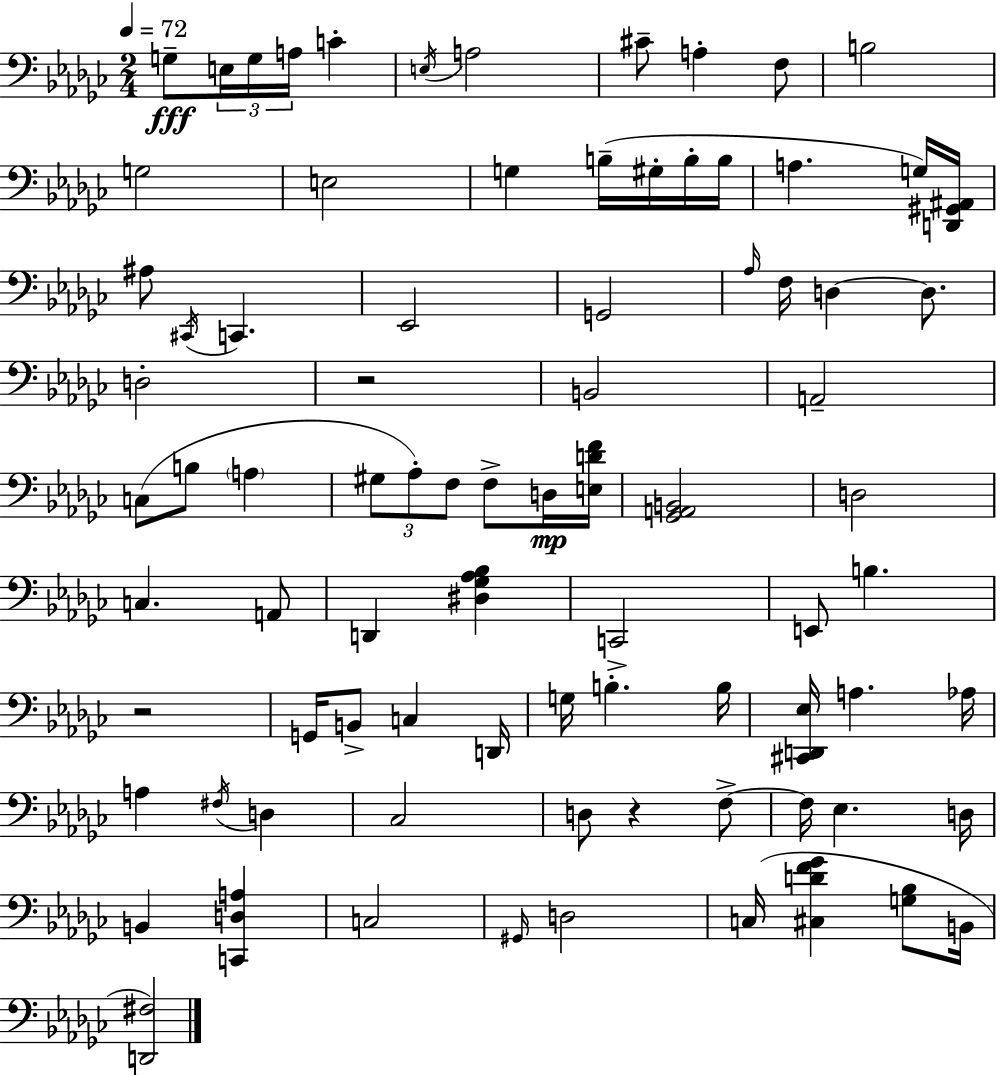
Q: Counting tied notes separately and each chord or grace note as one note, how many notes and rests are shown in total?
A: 83